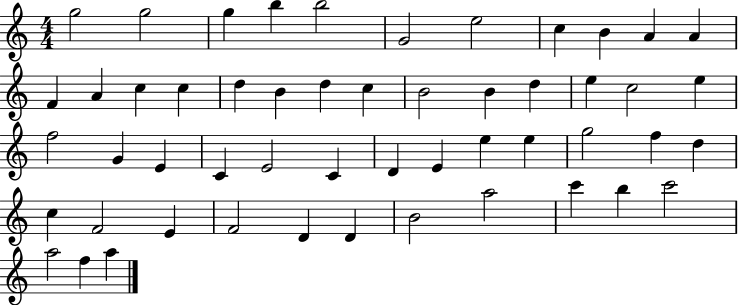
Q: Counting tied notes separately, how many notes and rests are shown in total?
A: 52